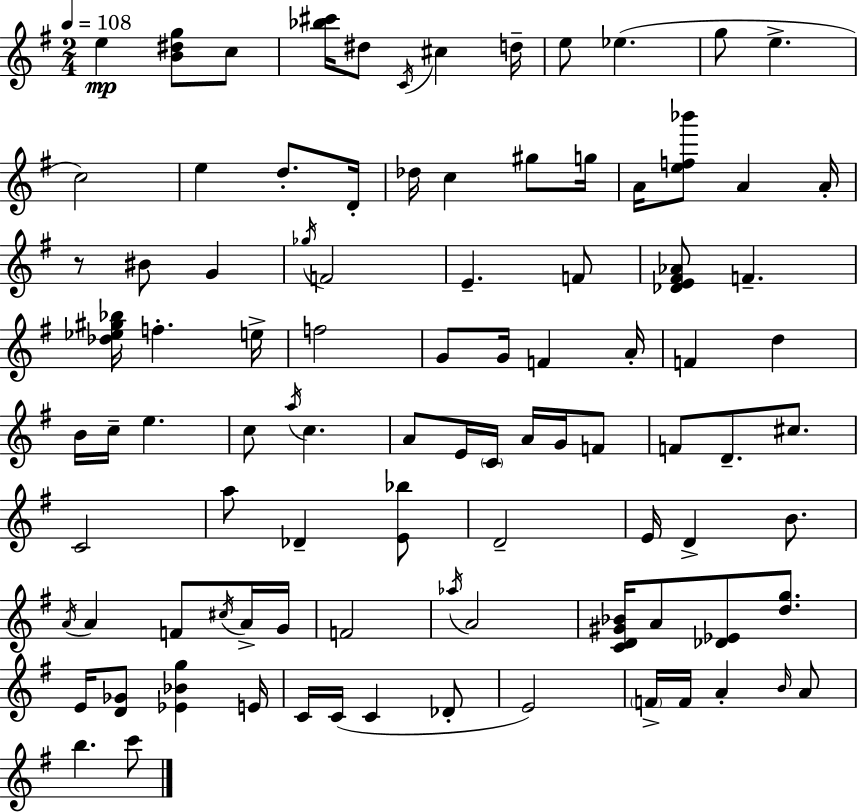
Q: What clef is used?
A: treble